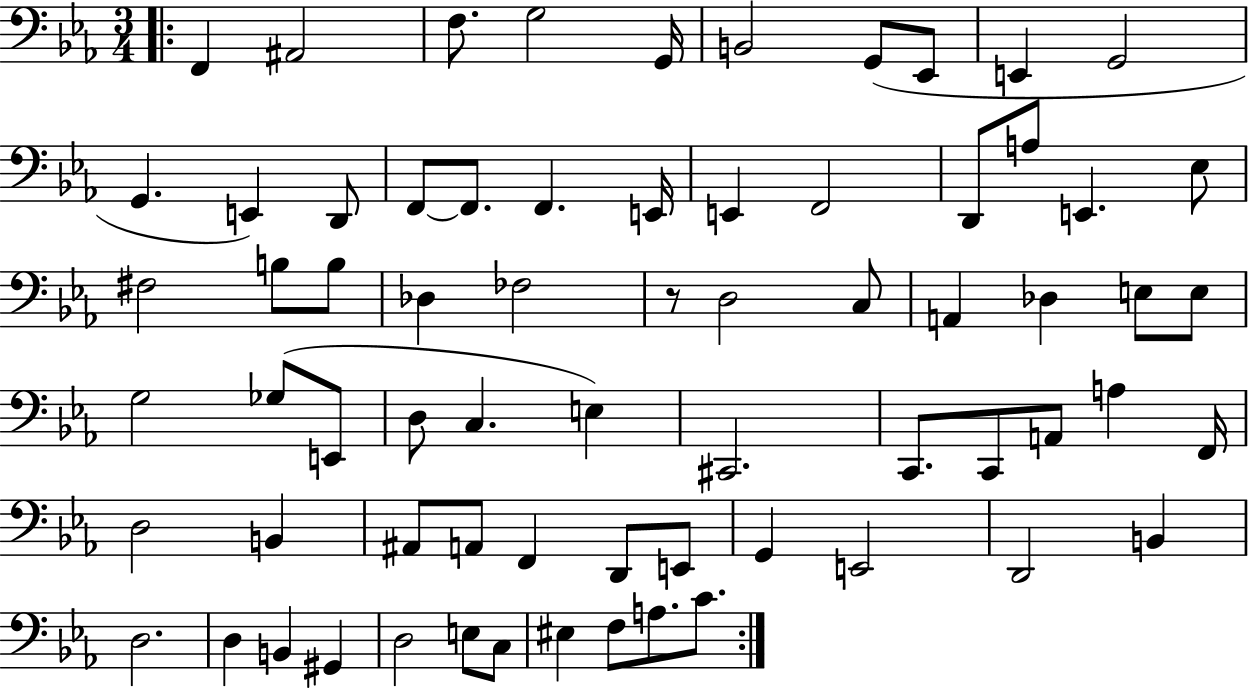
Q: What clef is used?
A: bass